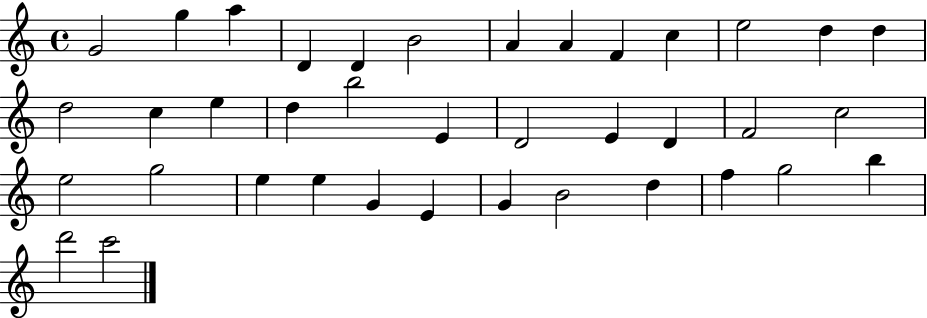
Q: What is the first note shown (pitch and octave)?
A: G4